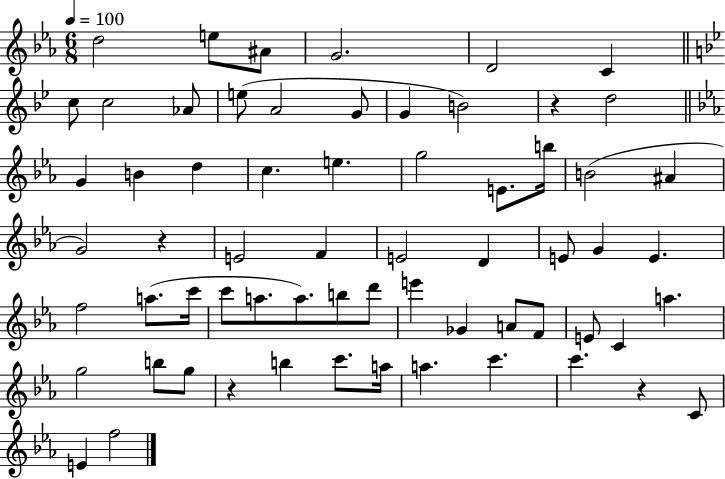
D5/h E5/e A#4/e G4/h. D4/h C4/q C5/e C5/h Ab4/e E5/e A4/h G4/e G4/q B4/h R/q D5/h G4/q B4/q D5/q C5/q. E5/q. G5/h E4/e. B5/s B4/h A#4/q G4/h R/q E4/h F4/q E4/h D4/q E4/e G4/q E4/q. F5/h A5/e. C6/s C6/e A5/e. A5/e. B5/e D6/e E6/q Gb4/q A4/e F4/e E4/e C4/q A5/q. G5/h B5/e G5/e R/q B5/q C6/e. A5/s A5/q. C6/q. C6/q. R/q C4/e E4/q F5/h